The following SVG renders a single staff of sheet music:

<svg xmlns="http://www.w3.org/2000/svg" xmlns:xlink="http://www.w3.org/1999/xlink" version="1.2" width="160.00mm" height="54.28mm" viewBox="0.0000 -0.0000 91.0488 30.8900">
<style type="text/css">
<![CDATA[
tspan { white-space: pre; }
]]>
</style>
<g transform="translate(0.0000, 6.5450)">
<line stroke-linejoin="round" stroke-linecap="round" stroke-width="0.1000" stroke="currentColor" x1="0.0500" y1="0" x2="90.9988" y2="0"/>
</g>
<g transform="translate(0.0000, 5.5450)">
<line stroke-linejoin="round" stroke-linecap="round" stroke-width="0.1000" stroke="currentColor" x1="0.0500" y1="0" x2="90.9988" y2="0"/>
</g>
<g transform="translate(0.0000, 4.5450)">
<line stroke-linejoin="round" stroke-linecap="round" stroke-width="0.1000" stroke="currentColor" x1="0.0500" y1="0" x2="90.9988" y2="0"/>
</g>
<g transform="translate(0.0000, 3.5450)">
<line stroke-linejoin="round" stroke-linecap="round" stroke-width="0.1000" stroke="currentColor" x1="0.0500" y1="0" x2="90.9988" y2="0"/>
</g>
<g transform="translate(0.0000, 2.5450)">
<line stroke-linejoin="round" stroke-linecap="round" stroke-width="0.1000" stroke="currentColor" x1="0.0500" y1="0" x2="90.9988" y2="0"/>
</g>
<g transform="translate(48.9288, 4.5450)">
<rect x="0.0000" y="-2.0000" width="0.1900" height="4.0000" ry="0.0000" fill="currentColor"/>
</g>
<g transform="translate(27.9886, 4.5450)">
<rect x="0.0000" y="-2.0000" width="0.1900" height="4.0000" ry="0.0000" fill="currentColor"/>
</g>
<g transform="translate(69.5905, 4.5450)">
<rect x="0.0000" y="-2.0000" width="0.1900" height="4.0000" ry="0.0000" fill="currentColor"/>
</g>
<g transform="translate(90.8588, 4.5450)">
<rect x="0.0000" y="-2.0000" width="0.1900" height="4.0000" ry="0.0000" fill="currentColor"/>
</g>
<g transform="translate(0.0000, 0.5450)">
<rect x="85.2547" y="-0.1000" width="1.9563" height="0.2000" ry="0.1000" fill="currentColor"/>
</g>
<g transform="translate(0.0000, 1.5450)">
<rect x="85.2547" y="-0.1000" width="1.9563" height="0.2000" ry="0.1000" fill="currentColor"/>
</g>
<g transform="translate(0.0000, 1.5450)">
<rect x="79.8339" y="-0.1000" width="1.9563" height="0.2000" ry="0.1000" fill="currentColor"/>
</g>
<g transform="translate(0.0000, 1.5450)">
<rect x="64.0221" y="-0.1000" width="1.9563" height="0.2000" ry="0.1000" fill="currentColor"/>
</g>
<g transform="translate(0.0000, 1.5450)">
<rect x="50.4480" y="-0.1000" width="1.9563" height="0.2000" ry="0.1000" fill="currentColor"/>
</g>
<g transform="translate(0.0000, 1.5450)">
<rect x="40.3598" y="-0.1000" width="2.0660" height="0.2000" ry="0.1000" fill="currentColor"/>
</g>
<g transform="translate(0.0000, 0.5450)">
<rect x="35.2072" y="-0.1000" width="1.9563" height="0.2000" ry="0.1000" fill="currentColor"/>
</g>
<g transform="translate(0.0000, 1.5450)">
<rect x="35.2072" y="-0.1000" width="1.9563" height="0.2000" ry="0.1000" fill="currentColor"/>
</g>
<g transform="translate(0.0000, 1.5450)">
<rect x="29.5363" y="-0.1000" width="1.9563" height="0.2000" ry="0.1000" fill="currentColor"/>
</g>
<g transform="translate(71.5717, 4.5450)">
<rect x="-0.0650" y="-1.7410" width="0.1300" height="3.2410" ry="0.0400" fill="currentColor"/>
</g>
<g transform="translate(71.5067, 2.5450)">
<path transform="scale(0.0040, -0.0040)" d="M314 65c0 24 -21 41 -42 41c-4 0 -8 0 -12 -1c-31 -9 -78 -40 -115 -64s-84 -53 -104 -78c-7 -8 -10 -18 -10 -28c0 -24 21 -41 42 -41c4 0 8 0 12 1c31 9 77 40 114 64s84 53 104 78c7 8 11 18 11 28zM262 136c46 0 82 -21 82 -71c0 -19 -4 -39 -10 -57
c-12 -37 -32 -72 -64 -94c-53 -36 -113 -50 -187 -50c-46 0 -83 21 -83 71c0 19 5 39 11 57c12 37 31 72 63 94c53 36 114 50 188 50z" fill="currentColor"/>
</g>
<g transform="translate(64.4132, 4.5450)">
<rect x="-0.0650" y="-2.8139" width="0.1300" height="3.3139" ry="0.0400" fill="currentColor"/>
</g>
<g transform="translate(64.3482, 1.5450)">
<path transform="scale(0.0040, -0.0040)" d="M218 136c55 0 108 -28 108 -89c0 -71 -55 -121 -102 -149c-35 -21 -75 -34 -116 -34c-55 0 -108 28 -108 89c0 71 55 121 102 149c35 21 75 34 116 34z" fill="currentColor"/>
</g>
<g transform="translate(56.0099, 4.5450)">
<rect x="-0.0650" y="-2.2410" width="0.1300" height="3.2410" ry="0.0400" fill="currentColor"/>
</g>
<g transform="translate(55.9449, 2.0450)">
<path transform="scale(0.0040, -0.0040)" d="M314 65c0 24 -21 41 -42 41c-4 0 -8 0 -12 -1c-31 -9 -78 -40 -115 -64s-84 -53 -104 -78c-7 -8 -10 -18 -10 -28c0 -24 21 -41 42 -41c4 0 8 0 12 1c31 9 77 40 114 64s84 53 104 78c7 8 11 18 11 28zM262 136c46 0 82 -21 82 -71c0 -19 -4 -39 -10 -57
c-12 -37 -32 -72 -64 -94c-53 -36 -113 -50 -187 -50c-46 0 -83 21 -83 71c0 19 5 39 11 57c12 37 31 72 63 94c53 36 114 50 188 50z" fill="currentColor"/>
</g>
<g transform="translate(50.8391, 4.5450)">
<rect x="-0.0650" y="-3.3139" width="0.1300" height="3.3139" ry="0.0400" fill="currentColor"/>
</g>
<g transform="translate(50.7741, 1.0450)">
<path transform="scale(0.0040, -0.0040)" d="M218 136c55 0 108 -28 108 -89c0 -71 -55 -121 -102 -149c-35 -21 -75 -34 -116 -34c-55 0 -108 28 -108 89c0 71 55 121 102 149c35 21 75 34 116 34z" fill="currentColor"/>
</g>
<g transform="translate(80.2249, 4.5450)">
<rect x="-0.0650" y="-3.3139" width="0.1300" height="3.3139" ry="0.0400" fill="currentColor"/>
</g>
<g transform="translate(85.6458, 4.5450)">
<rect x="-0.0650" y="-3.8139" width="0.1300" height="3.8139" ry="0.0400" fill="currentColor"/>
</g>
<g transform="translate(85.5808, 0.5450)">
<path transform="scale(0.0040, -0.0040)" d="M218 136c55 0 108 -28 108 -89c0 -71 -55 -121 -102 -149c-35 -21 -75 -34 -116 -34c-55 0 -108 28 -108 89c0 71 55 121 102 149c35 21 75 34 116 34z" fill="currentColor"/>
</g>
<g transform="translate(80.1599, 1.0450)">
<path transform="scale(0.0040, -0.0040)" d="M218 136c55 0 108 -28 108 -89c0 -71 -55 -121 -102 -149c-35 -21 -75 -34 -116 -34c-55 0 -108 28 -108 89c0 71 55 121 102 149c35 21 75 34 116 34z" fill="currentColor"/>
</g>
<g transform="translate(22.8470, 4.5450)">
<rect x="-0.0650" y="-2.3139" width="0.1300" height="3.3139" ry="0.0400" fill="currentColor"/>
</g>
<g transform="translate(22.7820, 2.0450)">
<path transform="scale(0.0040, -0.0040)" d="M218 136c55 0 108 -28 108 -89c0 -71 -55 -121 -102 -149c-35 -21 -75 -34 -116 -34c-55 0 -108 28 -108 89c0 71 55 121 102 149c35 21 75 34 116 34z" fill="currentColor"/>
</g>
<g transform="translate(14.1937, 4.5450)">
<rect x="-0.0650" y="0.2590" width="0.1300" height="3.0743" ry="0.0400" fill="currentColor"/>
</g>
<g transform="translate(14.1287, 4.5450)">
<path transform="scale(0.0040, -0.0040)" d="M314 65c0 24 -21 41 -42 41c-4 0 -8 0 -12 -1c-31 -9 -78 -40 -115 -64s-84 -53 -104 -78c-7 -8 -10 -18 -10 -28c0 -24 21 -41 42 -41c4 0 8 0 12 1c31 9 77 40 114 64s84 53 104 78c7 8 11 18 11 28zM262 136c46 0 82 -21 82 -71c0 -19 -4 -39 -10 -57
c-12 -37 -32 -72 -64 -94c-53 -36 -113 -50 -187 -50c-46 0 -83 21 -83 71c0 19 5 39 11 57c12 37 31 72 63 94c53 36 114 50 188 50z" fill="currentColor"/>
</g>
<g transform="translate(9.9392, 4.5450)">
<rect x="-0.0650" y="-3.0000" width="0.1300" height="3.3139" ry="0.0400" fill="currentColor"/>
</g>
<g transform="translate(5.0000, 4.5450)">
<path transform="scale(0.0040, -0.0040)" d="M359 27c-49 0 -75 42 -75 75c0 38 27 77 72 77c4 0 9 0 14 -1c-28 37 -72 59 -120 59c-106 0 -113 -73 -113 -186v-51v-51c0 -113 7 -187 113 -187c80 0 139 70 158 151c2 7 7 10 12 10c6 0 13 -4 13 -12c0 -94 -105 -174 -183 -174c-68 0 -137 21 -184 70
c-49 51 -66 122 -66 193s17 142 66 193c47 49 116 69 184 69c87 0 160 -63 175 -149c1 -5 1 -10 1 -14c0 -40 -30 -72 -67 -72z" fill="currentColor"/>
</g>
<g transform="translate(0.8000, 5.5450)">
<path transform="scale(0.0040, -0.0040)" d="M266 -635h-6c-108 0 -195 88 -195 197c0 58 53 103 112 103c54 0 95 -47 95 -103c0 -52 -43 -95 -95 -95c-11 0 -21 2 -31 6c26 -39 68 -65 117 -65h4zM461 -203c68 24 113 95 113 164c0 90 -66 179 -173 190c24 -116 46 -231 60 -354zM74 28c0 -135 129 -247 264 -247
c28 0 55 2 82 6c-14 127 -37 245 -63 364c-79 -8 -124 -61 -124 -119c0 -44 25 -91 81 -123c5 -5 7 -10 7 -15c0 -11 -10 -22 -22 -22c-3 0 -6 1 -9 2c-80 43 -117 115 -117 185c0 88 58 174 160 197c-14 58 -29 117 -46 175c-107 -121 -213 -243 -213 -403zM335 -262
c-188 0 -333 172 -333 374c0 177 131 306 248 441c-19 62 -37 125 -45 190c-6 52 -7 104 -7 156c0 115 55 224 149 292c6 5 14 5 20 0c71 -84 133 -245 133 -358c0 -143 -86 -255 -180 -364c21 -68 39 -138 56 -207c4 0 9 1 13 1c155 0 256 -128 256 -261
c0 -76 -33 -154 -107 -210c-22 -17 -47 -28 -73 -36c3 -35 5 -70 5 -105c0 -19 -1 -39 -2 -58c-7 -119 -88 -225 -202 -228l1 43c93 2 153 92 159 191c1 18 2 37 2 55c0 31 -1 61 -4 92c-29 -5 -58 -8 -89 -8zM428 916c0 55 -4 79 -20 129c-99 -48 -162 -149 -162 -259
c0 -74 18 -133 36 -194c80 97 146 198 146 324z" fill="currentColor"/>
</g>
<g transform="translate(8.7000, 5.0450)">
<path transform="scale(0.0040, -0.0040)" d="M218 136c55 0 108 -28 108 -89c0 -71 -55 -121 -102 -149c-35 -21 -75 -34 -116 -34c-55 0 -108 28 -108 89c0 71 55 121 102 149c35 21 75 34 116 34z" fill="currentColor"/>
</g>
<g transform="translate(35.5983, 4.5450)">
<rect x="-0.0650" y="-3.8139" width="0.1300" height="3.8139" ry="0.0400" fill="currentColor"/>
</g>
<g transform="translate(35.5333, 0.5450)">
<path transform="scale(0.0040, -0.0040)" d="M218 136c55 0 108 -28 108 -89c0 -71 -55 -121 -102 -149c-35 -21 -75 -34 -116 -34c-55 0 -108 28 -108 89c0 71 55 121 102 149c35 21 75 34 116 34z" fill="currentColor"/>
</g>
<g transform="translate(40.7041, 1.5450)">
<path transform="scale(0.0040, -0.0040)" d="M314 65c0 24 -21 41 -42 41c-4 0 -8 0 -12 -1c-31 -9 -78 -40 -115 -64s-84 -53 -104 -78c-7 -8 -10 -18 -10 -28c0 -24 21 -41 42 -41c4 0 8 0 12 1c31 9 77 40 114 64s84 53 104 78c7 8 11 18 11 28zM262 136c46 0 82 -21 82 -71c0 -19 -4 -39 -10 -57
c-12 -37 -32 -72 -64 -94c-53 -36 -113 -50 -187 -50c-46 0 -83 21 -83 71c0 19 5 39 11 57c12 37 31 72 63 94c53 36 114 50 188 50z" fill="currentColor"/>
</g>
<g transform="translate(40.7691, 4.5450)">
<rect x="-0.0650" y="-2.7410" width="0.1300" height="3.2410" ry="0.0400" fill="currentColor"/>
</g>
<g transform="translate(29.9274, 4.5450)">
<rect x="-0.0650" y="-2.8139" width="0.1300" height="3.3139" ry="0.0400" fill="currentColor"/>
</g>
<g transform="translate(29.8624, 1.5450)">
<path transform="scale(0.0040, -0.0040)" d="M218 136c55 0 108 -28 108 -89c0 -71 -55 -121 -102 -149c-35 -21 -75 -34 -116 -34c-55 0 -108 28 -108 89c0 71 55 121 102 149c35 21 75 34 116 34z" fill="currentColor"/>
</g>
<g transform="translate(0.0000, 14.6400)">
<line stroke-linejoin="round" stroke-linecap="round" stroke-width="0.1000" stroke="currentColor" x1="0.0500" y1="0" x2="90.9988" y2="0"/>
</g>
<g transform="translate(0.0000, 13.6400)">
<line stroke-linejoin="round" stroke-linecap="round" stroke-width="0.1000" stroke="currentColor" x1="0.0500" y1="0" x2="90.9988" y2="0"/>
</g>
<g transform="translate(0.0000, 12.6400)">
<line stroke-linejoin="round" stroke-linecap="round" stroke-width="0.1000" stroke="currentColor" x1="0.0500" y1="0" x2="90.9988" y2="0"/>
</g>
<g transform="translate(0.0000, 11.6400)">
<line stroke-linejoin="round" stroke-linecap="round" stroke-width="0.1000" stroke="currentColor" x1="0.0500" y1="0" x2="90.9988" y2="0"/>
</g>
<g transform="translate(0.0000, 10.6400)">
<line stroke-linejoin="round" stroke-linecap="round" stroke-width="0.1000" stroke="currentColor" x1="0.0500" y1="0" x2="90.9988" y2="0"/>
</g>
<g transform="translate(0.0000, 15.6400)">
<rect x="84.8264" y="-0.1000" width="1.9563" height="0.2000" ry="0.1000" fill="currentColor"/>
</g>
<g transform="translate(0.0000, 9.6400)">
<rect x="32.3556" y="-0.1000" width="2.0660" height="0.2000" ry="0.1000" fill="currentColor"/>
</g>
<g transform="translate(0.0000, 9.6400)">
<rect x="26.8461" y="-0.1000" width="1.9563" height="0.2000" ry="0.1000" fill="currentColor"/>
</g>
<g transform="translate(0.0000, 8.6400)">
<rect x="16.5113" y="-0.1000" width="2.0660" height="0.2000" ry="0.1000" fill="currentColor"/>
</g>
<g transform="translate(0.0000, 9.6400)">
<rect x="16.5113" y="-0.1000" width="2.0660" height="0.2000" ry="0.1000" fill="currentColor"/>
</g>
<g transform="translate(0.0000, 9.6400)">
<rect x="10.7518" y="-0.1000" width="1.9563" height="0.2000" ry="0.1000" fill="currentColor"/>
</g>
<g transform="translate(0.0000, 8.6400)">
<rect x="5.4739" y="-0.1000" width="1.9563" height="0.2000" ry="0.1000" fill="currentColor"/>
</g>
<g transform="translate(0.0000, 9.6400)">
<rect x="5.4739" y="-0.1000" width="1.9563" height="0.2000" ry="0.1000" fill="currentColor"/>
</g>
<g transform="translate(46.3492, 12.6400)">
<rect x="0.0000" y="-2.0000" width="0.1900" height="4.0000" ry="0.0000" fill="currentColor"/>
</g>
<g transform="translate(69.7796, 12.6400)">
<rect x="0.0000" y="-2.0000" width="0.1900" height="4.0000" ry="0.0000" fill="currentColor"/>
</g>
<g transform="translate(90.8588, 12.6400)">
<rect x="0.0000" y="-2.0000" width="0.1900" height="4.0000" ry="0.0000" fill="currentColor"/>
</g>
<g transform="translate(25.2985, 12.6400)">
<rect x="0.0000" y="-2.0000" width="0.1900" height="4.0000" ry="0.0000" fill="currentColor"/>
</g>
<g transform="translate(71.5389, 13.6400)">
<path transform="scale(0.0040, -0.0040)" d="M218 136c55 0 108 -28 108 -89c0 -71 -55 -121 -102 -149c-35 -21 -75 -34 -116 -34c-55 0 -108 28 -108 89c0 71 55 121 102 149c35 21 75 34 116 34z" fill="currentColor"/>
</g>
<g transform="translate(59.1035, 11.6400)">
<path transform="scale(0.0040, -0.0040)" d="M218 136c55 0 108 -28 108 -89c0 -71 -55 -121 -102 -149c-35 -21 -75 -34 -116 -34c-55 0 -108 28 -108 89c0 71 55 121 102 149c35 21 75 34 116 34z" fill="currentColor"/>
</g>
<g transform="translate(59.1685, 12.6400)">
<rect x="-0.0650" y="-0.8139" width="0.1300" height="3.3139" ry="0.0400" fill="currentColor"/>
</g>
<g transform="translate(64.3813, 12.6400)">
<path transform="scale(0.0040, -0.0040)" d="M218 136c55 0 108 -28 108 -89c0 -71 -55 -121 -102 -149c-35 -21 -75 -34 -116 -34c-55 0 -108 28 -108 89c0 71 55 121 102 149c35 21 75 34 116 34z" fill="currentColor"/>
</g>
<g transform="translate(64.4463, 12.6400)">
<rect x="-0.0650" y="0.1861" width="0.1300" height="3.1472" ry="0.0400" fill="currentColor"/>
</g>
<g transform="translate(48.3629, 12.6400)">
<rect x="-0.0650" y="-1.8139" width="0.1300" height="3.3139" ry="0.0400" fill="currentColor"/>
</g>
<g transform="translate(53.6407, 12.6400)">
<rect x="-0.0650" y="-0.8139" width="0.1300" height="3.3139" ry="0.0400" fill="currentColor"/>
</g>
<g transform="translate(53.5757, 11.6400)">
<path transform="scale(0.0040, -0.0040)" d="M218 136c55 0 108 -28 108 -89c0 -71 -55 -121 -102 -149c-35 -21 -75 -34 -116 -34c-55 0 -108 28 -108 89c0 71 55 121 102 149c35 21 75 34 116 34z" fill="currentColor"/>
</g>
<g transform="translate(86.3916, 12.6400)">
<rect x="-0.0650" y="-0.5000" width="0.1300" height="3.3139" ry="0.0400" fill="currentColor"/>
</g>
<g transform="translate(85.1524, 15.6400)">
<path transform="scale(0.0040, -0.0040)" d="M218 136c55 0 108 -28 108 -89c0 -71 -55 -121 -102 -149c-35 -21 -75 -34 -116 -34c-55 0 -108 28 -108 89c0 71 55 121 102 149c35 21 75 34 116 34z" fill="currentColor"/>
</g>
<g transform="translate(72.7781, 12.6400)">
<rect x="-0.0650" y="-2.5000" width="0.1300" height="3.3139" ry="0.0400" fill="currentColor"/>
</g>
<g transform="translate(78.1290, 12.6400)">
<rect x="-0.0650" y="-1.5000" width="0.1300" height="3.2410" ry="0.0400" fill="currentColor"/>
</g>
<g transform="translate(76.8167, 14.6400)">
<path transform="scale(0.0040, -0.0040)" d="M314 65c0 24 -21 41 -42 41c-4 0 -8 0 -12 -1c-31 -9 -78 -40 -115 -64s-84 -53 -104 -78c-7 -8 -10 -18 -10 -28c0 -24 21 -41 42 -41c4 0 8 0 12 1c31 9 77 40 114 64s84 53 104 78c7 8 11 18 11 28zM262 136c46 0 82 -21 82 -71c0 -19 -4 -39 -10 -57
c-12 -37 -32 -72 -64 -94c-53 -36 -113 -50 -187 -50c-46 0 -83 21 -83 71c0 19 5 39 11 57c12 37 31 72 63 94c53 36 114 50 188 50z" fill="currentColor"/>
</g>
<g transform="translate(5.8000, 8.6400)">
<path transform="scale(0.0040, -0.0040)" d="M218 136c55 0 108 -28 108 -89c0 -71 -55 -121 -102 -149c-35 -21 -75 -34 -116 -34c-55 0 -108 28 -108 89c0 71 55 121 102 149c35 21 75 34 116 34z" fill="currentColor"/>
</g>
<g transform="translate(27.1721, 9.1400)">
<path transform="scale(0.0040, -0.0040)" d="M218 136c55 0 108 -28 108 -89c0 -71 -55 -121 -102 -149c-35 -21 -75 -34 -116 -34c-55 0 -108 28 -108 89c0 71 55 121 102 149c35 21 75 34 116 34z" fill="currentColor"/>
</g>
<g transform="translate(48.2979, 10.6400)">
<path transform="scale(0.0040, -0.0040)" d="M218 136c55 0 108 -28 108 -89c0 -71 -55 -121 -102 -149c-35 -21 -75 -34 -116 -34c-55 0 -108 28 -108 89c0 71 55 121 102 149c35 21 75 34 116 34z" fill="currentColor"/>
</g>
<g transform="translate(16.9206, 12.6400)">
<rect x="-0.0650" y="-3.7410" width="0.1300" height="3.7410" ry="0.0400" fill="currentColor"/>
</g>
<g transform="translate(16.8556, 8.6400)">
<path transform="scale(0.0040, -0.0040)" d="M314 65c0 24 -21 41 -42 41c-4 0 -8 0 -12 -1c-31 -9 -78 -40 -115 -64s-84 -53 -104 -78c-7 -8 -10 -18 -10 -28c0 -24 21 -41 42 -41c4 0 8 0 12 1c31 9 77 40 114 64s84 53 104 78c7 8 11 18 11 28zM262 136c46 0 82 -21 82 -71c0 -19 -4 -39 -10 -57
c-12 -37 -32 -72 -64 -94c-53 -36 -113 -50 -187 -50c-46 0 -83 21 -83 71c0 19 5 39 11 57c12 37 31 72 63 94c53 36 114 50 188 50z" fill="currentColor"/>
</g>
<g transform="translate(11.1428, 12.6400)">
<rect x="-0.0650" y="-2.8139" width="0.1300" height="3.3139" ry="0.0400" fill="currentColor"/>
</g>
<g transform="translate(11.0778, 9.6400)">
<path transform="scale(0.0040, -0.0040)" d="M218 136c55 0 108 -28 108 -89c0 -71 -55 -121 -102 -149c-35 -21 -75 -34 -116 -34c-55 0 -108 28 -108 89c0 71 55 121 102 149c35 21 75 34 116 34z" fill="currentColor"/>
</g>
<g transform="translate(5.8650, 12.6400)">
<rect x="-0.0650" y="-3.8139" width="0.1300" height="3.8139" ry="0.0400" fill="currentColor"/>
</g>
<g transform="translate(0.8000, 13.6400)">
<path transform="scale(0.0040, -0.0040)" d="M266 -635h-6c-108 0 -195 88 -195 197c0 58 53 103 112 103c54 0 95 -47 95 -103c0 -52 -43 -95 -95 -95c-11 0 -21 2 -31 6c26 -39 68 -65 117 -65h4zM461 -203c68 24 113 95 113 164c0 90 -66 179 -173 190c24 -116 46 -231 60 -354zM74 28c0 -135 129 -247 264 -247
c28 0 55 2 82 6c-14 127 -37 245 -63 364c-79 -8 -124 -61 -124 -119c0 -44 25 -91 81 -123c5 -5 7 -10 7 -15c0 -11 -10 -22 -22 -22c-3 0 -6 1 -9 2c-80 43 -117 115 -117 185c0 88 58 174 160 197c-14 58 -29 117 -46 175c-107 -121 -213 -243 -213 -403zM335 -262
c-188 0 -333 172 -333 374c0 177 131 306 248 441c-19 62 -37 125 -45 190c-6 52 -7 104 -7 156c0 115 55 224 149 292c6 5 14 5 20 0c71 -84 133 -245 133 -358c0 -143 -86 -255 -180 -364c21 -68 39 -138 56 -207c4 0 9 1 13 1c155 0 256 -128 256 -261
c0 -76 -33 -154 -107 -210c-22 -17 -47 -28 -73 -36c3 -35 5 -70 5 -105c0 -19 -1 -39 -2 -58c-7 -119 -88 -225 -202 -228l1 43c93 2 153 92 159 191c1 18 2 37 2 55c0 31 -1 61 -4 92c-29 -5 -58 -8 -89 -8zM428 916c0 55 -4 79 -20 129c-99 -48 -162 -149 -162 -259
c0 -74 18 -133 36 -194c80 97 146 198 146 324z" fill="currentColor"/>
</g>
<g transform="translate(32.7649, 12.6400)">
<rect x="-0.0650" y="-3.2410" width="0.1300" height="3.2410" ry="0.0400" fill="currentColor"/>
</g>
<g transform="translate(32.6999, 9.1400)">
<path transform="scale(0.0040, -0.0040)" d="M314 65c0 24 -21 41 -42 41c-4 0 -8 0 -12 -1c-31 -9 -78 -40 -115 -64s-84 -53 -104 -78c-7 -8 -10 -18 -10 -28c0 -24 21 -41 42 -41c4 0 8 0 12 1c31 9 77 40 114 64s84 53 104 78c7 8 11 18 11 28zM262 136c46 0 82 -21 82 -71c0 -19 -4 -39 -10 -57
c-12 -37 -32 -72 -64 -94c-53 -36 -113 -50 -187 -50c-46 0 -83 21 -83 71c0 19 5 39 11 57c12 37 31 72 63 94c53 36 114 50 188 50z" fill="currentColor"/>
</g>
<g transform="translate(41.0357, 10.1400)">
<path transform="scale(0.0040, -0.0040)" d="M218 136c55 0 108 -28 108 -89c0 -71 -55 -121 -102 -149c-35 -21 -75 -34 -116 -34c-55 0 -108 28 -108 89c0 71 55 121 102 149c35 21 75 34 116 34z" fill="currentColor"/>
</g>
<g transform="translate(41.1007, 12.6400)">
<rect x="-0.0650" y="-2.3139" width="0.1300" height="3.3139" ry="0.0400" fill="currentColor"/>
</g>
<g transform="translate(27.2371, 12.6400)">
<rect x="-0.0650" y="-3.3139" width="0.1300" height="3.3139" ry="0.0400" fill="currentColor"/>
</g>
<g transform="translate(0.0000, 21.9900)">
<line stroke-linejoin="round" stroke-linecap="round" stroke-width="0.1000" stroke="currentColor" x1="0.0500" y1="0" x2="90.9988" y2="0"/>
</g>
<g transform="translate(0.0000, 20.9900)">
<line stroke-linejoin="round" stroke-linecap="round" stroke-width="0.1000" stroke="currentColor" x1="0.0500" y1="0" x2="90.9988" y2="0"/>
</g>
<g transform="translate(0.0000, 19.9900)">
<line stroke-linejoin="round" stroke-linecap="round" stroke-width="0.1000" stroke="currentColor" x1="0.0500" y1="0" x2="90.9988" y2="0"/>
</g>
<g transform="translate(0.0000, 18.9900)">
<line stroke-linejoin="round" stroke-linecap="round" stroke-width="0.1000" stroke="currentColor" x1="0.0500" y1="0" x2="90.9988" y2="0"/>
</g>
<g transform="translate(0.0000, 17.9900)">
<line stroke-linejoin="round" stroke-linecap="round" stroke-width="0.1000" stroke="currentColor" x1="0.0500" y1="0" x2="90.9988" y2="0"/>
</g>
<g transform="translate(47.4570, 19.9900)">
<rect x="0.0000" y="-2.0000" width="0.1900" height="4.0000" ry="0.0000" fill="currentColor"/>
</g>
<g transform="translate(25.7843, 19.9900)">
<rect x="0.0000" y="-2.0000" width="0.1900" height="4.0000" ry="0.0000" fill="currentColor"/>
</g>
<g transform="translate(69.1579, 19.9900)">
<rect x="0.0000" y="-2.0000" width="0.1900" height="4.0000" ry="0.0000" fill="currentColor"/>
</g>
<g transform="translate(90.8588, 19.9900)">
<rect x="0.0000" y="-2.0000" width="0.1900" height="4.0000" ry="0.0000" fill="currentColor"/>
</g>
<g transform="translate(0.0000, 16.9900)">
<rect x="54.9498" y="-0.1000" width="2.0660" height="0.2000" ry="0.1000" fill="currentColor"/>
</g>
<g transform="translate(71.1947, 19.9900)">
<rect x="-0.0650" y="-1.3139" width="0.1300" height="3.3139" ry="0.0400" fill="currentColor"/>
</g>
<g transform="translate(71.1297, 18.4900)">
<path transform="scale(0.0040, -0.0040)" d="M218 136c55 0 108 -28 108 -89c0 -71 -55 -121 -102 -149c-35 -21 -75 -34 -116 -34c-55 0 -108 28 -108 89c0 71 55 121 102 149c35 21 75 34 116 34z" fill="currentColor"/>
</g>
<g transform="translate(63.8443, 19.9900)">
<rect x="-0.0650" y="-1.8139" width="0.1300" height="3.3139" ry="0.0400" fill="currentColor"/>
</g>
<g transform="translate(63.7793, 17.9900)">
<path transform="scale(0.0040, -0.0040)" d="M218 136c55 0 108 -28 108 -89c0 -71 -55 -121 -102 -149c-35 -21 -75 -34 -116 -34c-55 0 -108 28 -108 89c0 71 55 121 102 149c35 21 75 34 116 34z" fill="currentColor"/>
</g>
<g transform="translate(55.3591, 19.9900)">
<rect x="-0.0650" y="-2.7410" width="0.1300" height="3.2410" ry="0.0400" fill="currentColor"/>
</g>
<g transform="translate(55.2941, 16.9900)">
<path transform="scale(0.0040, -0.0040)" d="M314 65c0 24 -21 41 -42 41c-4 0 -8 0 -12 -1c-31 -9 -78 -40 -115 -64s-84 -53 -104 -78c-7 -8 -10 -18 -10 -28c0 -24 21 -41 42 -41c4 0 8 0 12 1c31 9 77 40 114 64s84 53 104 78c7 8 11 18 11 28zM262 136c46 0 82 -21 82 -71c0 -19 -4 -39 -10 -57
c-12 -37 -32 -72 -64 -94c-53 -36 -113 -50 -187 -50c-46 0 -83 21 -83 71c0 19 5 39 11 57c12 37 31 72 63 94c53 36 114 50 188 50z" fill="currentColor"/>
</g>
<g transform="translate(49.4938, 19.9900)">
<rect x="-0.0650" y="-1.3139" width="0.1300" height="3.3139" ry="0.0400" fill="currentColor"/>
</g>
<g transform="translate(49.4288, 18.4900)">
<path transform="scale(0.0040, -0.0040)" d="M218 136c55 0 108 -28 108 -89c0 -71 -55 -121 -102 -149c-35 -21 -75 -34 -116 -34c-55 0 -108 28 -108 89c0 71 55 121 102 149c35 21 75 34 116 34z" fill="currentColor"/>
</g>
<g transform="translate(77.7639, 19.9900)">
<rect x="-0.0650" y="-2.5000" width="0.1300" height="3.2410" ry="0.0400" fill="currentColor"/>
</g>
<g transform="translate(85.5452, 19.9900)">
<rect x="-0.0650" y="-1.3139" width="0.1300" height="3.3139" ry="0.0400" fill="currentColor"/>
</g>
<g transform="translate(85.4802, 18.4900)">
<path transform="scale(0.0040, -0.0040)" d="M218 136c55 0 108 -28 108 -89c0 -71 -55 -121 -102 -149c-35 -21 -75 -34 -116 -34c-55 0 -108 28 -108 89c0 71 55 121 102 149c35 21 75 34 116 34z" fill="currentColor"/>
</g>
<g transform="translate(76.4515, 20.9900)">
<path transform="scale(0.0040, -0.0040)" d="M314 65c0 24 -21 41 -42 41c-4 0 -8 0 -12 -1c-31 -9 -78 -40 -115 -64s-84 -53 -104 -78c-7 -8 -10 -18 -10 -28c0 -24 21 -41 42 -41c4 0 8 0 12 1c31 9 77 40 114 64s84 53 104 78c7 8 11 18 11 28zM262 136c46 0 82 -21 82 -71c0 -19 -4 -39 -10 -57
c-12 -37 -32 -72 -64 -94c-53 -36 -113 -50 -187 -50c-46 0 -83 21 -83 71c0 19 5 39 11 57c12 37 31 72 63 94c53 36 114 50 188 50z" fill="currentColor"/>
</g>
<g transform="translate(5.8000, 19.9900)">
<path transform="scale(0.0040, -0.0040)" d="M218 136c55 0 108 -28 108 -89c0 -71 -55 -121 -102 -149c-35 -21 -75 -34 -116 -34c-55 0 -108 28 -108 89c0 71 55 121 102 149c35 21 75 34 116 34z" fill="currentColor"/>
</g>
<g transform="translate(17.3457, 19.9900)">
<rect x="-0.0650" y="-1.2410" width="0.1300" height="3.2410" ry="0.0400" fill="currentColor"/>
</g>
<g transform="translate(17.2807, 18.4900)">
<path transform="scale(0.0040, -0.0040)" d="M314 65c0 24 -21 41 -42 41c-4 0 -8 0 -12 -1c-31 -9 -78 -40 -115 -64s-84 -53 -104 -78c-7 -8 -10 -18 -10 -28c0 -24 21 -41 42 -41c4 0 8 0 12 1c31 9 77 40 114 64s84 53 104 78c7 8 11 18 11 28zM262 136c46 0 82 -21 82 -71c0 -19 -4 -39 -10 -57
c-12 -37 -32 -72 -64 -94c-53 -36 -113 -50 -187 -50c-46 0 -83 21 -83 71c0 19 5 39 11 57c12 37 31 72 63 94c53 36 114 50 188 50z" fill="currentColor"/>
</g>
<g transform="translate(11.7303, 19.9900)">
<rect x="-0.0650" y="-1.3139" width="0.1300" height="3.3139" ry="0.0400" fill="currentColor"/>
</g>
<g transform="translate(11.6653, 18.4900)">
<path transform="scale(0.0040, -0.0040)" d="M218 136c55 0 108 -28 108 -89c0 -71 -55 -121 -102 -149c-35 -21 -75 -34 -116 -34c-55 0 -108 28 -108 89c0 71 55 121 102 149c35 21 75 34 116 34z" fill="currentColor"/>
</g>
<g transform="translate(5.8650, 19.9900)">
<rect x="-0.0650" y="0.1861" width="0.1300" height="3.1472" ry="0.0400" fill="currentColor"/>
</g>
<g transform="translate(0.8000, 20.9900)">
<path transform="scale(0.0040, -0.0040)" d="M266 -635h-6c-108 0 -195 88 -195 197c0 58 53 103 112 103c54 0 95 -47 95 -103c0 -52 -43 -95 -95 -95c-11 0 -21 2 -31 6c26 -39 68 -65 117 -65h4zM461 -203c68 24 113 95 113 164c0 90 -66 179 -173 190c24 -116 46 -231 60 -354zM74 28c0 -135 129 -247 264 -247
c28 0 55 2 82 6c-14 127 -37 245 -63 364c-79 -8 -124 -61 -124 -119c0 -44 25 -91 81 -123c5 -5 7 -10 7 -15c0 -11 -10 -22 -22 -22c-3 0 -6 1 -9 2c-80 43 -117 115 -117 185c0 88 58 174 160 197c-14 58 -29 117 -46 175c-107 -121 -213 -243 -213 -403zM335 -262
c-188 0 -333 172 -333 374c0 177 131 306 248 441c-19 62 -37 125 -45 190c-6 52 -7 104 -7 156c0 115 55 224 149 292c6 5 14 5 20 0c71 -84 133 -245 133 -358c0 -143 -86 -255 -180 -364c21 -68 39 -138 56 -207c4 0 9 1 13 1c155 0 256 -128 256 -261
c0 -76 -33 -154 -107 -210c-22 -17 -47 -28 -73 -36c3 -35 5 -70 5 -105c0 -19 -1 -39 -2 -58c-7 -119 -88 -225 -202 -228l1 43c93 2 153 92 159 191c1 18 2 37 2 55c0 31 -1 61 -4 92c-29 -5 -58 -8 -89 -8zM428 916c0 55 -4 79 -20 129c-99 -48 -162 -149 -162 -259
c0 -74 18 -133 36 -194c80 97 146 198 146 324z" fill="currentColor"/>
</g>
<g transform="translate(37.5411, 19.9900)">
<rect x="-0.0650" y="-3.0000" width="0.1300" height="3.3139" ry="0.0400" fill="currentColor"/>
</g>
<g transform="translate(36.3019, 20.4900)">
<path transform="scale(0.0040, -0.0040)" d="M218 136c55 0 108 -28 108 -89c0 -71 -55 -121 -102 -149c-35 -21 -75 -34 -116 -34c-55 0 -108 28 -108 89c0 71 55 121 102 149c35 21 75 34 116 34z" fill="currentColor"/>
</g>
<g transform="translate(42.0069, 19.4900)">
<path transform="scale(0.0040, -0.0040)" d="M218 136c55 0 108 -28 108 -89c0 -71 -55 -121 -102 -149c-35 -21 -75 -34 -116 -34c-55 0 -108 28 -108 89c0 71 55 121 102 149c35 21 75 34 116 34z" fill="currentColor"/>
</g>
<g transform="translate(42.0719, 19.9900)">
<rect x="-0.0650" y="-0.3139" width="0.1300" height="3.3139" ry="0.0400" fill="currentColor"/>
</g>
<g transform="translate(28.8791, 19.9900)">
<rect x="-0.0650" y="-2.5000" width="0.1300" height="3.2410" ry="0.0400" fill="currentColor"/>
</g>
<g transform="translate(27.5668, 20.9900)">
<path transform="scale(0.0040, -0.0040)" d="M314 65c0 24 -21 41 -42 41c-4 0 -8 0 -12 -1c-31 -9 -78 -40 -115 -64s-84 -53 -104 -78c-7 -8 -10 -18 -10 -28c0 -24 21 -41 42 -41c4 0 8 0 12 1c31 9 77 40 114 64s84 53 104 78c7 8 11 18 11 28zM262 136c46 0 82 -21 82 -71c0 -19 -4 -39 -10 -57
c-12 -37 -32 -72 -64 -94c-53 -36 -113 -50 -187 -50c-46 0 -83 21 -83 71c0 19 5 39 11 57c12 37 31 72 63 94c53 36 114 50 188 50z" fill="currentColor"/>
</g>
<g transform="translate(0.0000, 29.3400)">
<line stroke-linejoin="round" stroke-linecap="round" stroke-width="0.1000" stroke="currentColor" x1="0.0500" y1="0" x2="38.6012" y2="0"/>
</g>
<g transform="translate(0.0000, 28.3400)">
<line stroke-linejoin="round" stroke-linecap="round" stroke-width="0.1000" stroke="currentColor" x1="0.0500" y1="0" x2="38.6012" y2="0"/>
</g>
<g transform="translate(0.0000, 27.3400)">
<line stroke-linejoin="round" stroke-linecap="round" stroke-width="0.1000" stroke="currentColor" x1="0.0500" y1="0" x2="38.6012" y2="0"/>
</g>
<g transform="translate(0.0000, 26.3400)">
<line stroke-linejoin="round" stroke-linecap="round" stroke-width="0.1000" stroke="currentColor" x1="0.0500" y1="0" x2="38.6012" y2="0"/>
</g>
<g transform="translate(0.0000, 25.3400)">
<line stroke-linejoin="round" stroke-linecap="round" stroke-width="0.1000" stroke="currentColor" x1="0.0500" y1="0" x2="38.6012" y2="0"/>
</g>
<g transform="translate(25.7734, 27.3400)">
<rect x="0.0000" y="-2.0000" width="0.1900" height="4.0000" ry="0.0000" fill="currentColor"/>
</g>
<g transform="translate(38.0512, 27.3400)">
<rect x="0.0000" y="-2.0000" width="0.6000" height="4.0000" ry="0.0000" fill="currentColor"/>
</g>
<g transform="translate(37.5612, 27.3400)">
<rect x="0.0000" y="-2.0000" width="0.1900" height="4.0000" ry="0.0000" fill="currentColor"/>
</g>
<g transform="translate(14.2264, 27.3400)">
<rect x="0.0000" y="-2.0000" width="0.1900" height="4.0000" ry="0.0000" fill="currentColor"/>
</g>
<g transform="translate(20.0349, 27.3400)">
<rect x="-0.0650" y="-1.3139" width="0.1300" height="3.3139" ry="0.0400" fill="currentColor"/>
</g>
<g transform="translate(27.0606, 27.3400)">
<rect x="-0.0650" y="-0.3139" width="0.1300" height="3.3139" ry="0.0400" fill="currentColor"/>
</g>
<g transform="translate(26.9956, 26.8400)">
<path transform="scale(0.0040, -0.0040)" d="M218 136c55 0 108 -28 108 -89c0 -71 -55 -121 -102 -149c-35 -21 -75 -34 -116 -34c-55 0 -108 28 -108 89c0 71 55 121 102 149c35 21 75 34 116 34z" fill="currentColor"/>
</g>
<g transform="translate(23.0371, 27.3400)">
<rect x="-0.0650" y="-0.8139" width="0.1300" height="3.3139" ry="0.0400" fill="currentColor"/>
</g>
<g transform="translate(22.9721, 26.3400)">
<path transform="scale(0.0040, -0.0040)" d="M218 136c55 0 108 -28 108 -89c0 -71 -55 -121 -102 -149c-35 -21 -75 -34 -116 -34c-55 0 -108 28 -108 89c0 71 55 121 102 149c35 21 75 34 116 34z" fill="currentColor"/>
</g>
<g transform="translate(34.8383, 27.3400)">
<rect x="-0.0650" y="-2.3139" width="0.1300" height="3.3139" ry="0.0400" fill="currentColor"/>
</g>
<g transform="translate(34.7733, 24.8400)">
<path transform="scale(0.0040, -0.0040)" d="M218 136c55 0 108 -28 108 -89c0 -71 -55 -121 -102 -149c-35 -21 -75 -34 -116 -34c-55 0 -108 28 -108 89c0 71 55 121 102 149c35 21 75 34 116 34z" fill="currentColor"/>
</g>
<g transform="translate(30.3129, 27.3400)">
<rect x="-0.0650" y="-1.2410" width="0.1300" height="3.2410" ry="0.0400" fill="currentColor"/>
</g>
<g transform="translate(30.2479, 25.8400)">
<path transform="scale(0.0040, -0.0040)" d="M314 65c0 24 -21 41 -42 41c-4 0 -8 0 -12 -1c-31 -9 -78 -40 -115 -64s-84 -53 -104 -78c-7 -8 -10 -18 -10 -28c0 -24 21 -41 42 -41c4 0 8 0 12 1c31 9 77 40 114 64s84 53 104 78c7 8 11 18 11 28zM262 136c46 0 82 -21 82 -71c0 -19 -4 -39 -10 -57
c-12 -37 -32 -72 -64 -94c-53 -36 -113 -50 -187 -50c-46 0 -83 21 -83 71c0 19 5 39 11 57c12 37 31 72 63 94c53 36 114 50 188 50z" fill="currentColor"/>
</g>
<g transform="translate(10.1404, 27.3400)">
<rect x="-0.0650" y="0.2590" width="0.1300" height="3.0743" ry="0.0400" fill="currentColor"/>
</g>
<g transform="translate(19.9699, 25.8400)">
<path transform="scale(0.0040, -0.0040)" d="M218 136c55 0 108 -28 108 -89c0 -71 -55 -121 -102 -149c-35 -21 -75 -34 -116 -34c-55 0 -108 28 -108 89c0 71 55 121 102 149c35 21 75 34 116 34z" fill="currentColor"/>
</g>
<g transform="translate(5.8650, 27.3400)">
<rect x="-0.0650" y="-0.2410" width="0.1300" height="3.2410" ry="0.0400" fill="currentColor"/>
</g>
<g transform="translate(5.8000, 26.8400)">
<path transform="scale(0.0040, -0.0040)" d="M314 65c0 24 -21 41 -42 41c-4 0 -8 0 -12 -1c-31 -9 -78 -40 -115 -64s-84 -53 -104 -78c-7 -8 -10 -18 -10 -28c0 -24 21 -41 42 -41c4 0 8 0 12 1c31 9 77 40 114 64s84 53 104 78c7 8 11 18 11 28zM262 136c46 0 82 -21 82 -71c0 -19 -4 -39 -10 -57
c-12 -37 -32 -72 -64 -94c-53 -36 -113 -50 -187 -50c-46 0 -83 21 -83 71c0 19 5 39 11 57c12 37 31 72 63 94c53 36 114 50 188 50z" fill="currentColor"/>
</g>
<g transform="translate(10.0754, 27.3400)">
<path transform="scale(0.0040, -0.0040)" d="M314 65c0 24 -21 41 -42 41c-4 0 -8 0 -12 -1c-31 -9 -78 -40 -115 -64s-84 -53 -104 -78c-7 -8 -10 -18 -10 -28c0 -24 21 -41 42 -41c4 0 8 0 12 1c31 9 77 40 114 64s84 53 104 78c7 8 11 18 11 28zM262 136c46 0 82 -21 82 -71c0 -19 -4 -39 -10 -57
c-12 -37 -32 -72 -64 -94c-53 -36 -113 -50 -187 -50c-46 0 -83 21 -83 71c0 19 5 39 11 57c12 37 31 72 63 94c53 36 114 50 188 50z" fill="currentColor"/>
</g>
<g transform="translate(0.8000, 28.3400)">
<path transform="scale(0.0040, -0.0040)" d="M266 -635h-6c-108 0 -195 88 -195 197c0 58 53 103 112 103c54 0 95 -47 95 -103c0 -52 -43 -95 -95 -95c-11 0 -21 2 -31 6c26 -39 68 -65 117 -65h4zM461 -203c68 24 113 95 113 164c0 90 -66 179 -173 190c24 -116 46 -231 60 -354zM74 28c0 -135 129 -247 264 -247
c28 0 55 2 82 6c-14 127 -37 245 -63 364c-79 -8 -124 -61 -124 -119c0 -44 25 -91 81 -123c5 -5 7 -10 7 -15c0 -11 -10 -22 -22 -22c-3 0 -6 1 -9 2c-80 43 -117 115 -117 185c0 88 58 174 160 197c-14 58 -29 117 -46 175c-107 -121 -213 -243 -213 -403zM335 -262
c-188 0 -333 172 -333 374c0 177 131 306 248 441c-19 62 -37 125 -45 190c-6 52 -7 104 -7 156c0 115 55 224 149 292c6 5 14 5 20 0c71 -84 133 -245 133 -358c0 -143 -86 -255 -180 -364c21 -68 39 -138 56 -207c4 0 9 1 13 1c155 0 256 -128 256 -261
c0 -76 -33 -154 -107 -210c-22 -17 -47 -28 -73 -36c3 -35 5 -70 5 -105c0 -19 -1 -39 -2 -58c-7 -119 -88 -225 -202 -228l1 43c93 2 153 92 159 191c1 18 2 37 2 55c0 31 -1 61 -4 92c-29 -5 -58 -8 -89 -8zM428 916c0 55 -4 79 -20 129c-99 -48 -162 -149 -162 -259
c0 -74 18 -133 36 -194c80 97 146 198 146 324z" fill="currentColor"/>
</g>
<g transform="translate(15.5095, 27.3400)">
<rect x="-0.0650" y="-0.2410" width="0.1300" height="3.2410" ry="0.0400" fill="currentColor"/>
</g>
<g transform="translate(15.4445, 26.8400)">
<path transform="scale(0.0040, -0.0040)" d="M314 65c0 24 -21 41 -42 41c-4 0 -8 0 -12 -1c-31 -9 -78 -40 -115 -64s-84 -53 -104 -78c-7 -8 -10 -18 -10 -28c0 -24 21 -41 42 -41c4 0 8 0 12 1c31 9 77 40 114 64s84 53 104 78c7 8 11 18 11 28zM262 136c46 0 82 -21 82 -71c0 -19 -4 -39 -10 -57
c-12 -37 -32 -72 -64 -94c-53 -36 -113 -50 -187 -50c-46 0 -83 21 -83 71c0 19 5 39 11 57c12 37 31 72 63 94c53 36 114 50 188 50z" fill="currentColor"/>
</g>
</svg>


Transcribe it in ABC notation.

X:1
T:
M:C
L:1/8
K:C
A2 B4 g2 | a2 c'2 a4 | b2 g4 a2 | f4 b2 c'2 |
c'2 a2 c'4 | b2 b4 g2 | f2 d2 d2 B2 | G2 E4 C2 |
B2 e2 e4 | G4 A2 c2 | e2 a4 f2 | e2 G4 e2 |
c4 B4 | c4 e2 d2 | c2 e4 g2 |]